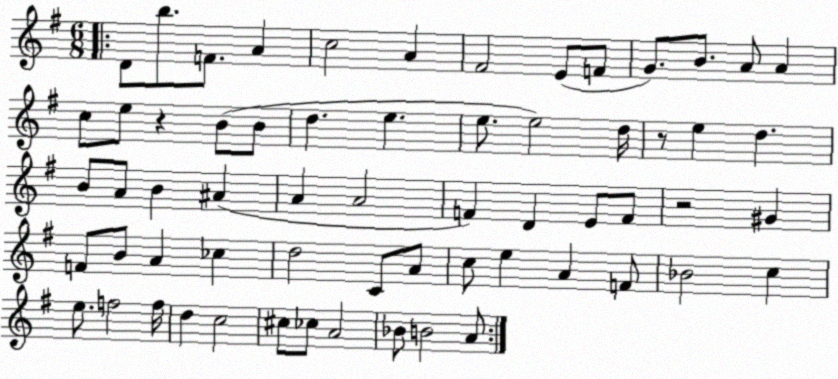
X:1
T:
M:6/8
L:1/8
K:G
|: D b3/2 =F3/2 A2 | c4 A2 | F4 (E =F | G3/2) B3/2 A A2 |
c e z2 (B B | d3 e3 | e3/2 e4) d/2 | z e2 d3 |
B A B2 (^A2 | A2 A4 | =F2) D2 E =F | z4 ^G2 |
=F B A2 _c2 | d4 C A | c e2 A2 =F | _B4 c2 |
e3/2 =f4 =f/2 | d2 c4 | ^c _c A4 | _B =B4 A :|